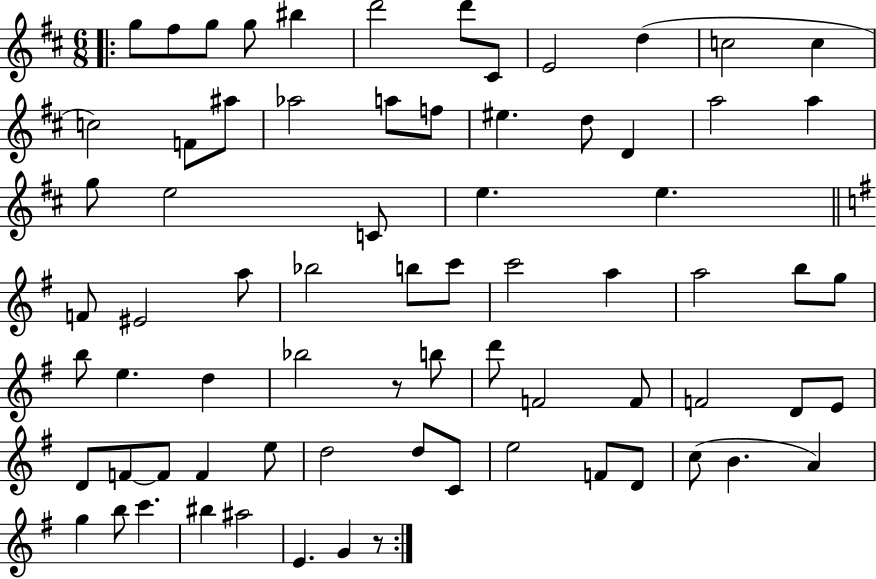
X:1
T:
M:6/8
L:1/8
K:D
|: g f g g ^b2 | d'4 d' C | E4 (d2 | =c4 =c2 |
=c4) =F ^a | _a4 =a =f | ^e3 d D2 | a4 a2 |
g e4 =C | e3 e3 ||
K:G
=F ^E4 a | _b4 =b c' | c'4 a2 | a4 b g |
b e3 d2 | _b4 z =b | d' =F4 =F | =F4 D E |
D =F- =F =F2 e | d4 d C | e4 =F D | (c B3 A2) |
g2 b c'3 | ^b2 ^a4 | E3 G2 z :|